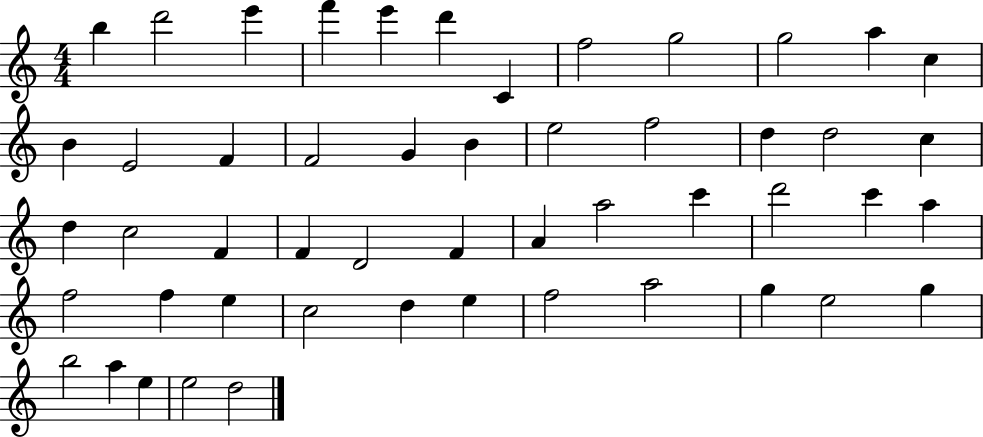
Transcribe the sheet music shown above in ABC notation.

X:1
T:
M:4/4
L:1/8
K:C
b2 d'4 e'2 | f'2 e'2 d'2 C2 | f4 g4 | g4 a2 c2 |
B2 E4 F2 | F4 G2 B2 | e4 f4 | d2 d4 c2 |
d2 c4 F2 | F2 D4 F2 | A2 a4 c'2 | d'4 c'2 a2 |
f4 f2 e2 | c4 d2 e2 | f4 a4 | g2 e4 g2 |
b4 a2 e2 | e4 d4 |]